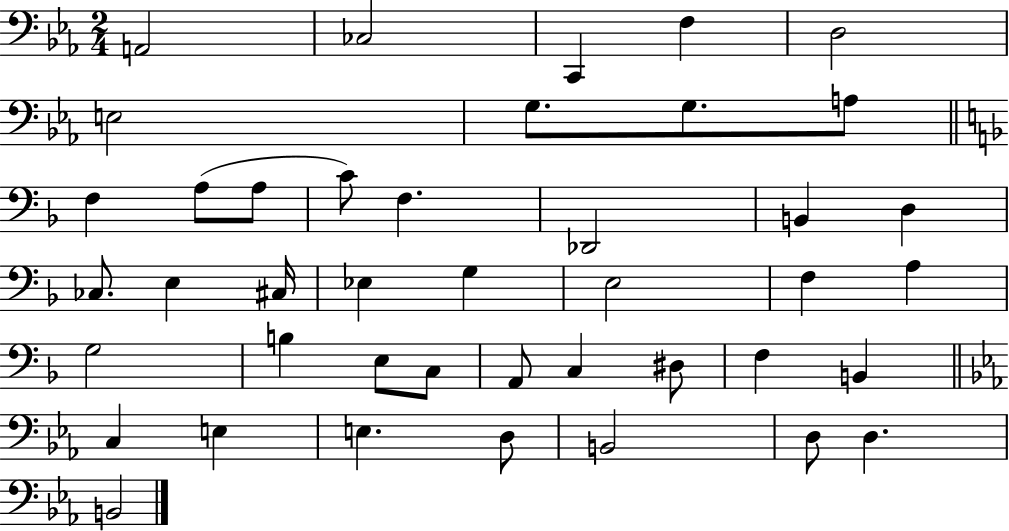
A2/h Cb3/h C2/q F3/q D3/h E3/h G3/e. G3/e. A3/e F3/q A3/e A3/e C4/e F3/q. Db2/h B2/q D3/q Cb3/e. E3/q C#3/s Eb3/q G3/q E3/h F3/q A3/q G3/h B3/q E3/e C3/e A2/e C3/q D#3/e F3/q B2/q C3/q E3/q E3/q. D3/e B2/h D3/e D3/q. B2/h